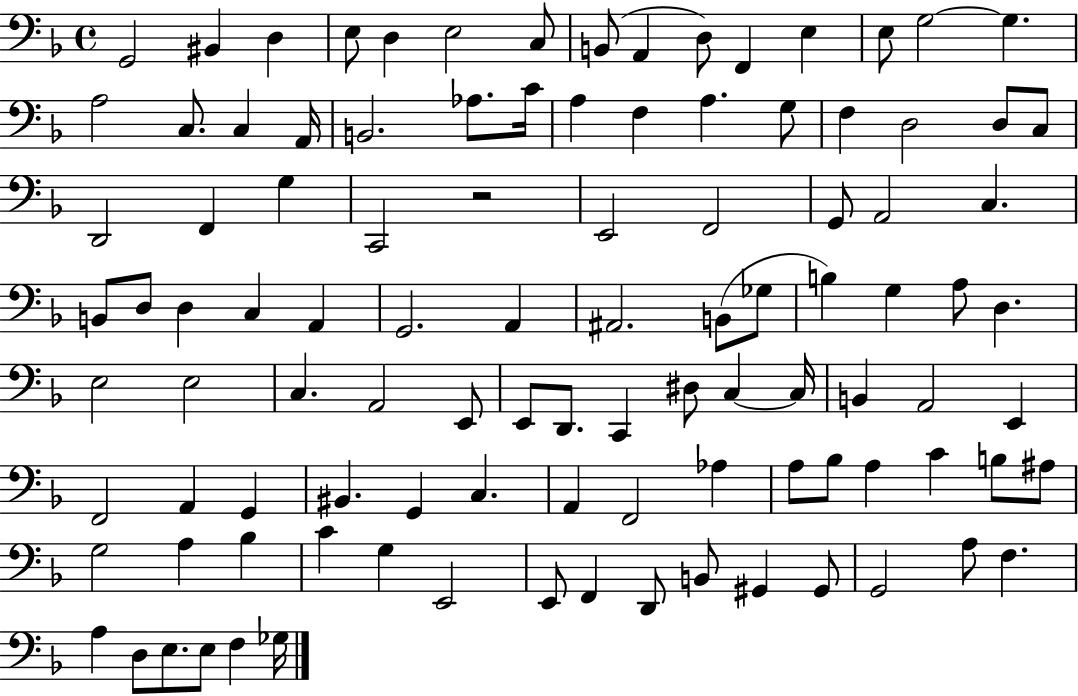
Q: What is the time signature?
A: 4/4